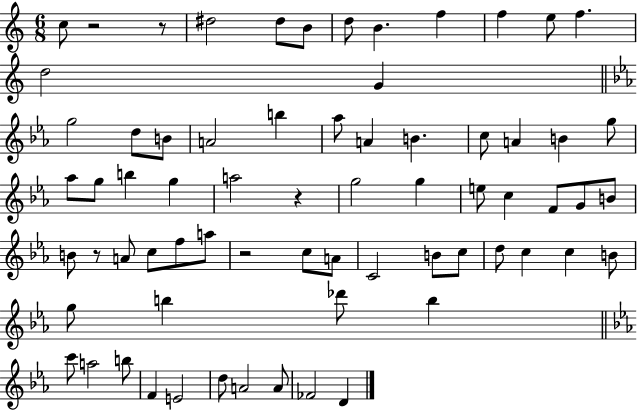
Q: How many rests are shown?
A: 5